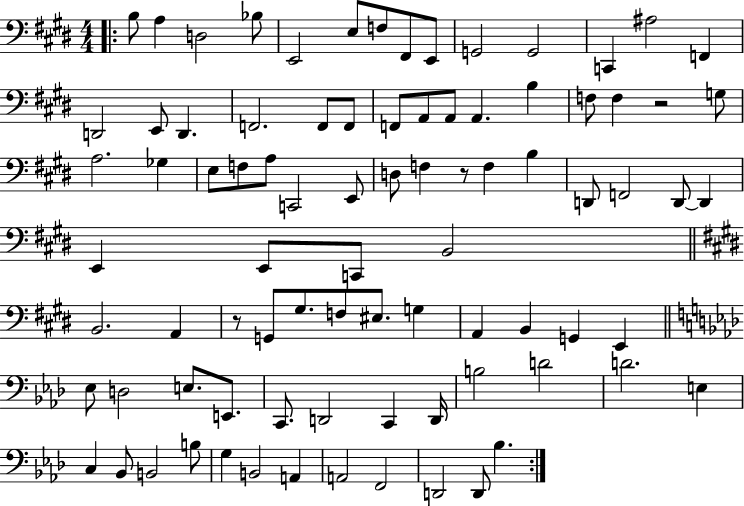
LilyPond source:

{
  \clef bass
  \numericTimeSignature
  \time 4/4
  \key e \major
  \repeat volta 2 { \bar ".|:" b8 a4 d2 bes8 | e,2 e8 f8 fis,8 e,8 | g,2 g,2 | c,4 ais2 f,4 | \break d,2 e,8 d,4. | f,2. f,8 f,8 | f,8 a,8 a,8 a,4. b4 | f8 f4 r2 g8 | \break a2. ges4 | e8 f8 a8 c,2 e,8 | d8 f4 r8 f4 b4 | d,8 f,2 d,8~ d,4 | \break e,4 e,8 c,8 b,2 | \bar "||" \break \key e \major b,2. a,4 | r8 g,8 gis8. f8 eis8. g4 | a,4 b,4 g,4 e,4 | \bar "||" \break \key aes \major ees8 d2 e8. e,8. | c,8. d,2 c,4 d,16 | b2 d'2 | d'2. e4 | \break c4 bes,8 b,2 b8 | g4 b,2 a,4 | a,2 f,2 | d,2 d,8 bes4. | \break }
}